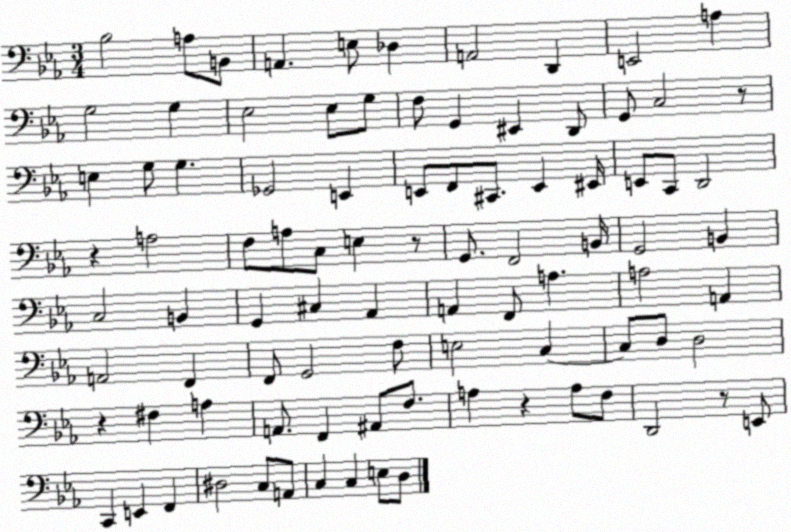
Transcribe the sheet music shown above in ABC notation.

X:1
T:
M:3/4
L:1/8
K:Eb clef=bass
B,4 =A, =B,, | =A,,3 =E, _D,2 | =A,,4 D,,2 | =E,,4 =A,2 |
G,4 G,2 | E,4 E, G, | F, G,,2 ^E,,2 D,, | G,, C,4 z |
=E,2 G, G,3 | _G,,4 =E,,2 | =E,, F,, ^C,,3/2 =E,,2 ^E,,/2 | =E,, C,, D,,4 |
z2 =A,4 | F, =A, C, =E,2 z | G,,3/2 F,,4 =B,,/2 | G,,4 =B,,2 |
C,4 =B,,2 | G,,2 ^C,2 A,,2 | =A,,2 F,, =A,3 | =A,4 =A,,2 |
=A,,4 F,,2 | F,, G,,4 F, | =E,4 C,2- | C, D, D,4 |
z2 ^F,2 =A,2 | =A,,3/2 F,,2 ^A,, F,3/2 | =A,2 z2 =A, F, | D,,4 z =E,, |
C,,2 =E,,2 F,,2 | ^D,4 C, =A,, | C,2 C,2 =E, D, |]